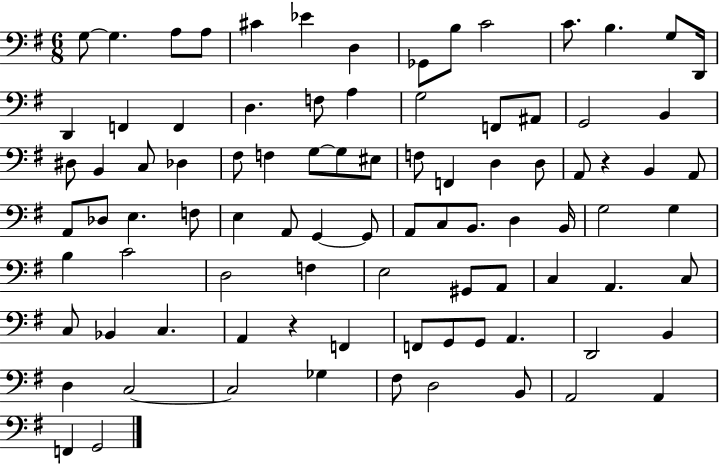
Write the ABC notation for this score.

X:1
T:
M:6/8
L:1/8
K:G clef=bass
G,- G,3 A, A, | ^C2 _E2 D,2 | _G,, B, C4 | C3/2 B,3 G, D,,/2 |
D,,2 =F,,2 =F,,2 | D,3 =F, A,2 | G,4 =F,, ^A,, | G,,4 B,,2 |
^D, B,,2 C, _D,2 | F, =F,2 G,- G, ^E, | =F, =F,,2 D,2 D, | A,, z2 B,,2 A,, |
A,, _D, E,3 =F, | E,2 A,, G,,2- G,, | A,, C, B,,3/2 D,2 B,,/2 | G,4 G,2 |
B,2 C4 | D,4 =F,2 | E,4 ^G,, A,, | C,2 A,,3 C, |
C, _B,,2 C,3 | A,,2 z2 =F,,2 | =F,, G,, G,, A,,3 | D,,4 B,,2 |
D,2 C,4- | C,4 _G,2 | F, D,4 B,, | A,,4 A,,2 |
=F,,2 G,,4 |]